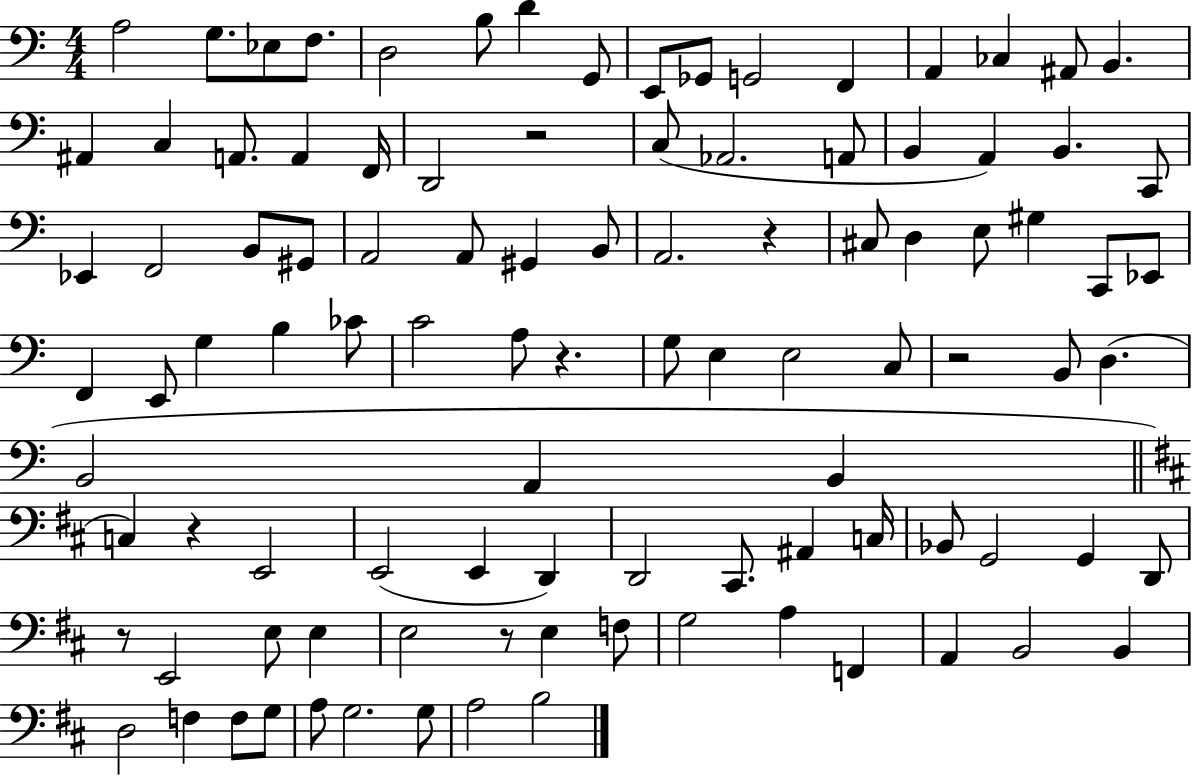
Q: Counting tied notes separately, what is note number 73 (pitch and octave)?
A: D2